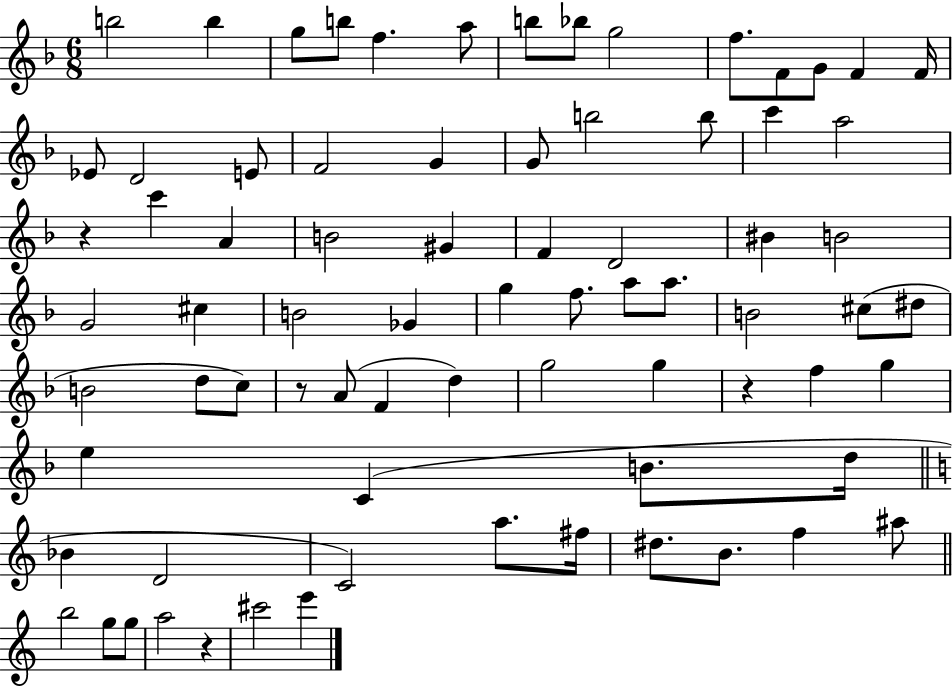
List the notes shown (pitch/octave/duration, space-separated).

B5/h B5/q G5/e B5/e F5/q. A5/e B5/e Bb5/e G5/h F5/e. F4/e G4/e F4/q F4/s Eb4/e D4/h E4/e F4/h G4/q G4/e B5/h B5/e C6/q A5/h R/q C6/q A4/q B4/h G#4/q F4/q D4/h B#4/q B4/h G4/h C#5/q B4/h Gb4/q G5/q F5/e. A5/e A5/e. B4/h C#5/e D#5/e B4/h D5/e C5/e R/e A4/e F4/q D5/q G5/h G5/q R/q F5/q G5/q E5/q C4/q B4/e. D5/s Bb4/q D4/h C4/h A5/e. F#5/s D#5/e. B4/e. F5/q A#5/e B5/h G5/e G5/e A5/h R/q C#6/h E6/q